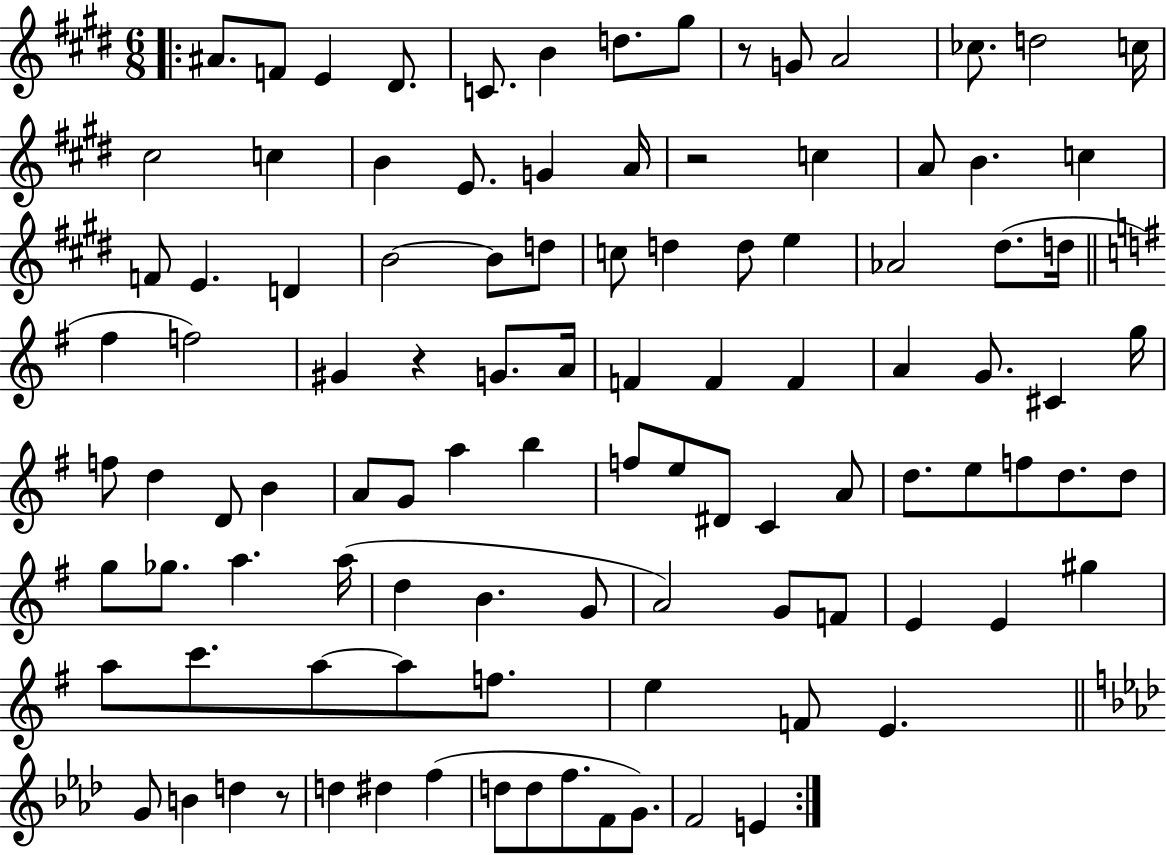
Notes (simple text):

A#4/e. F4/e E4/q D#4/e. C4/e. B4/q D5/e. G#5/e R/e G4/e A4/h Cb5/e. D5/h C5/s C#5/h C5/q B4/q E4/e. G4/q A4/s R/h C5/q A4/e B4/q. C5/q F4/e E4/q. D4/q B4/h B4/e D5/e C5/e D5/q D5/e E5/q Ab4/h D#5/e. D5/s F#5/q F5/h G#4/q R/q G4/e. A4/s F4/q F4/q F4/q A4/q G4/e. C#4/q G5/s F5/e D5/q D4/e B4/q A4/e G4/e A5/q B5/q F5/e E5/e D#4/e C4/q A4/e D5/e. E5/e F5/e D5/e. D5/e G5/e Gb5/e. A5/q. A5/s D5/q B4/q. G4/e A4/h G4/e F4/e E4/q E4/q G#5/q A5/e C6/e. A5/e A5/e F5/e. E5/q F4/e E4/q. G4/e B4/q D5/q R/e D5/q D#5/q F5/q D5/e D5/e F5/e. F4/e G4/e. F4/h E4/q